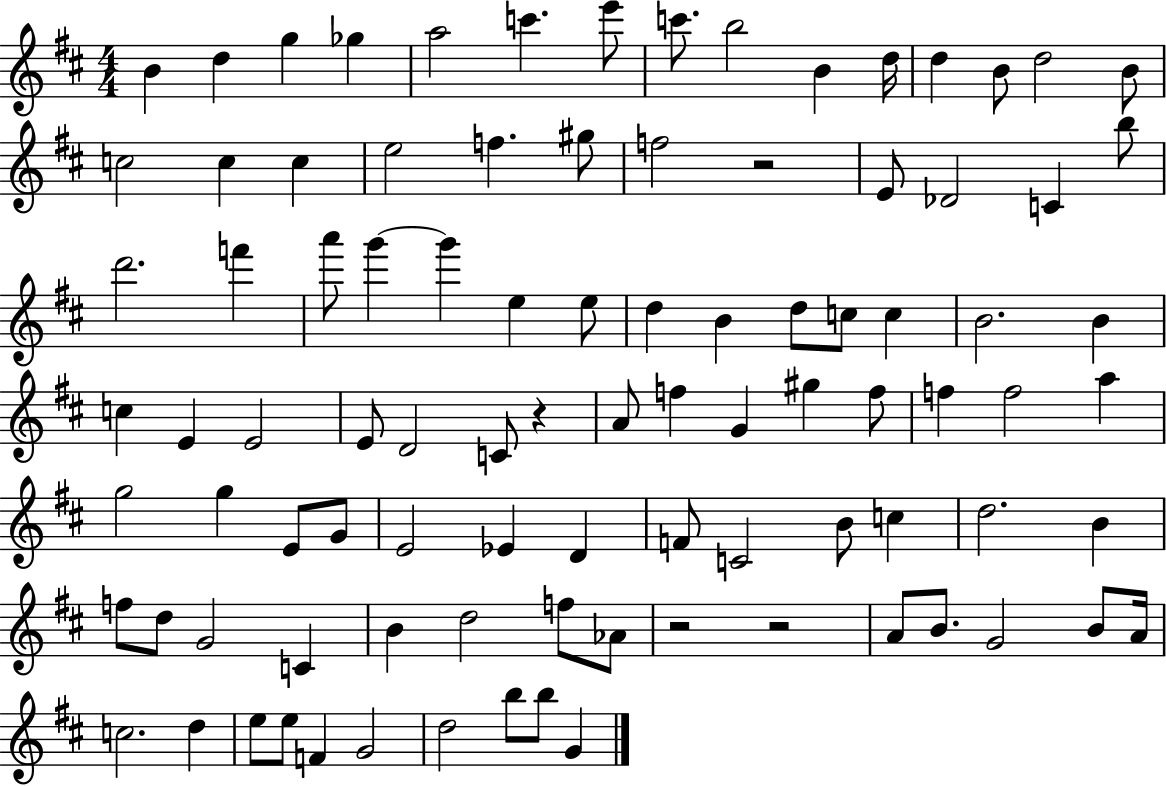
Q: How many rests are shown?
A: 4